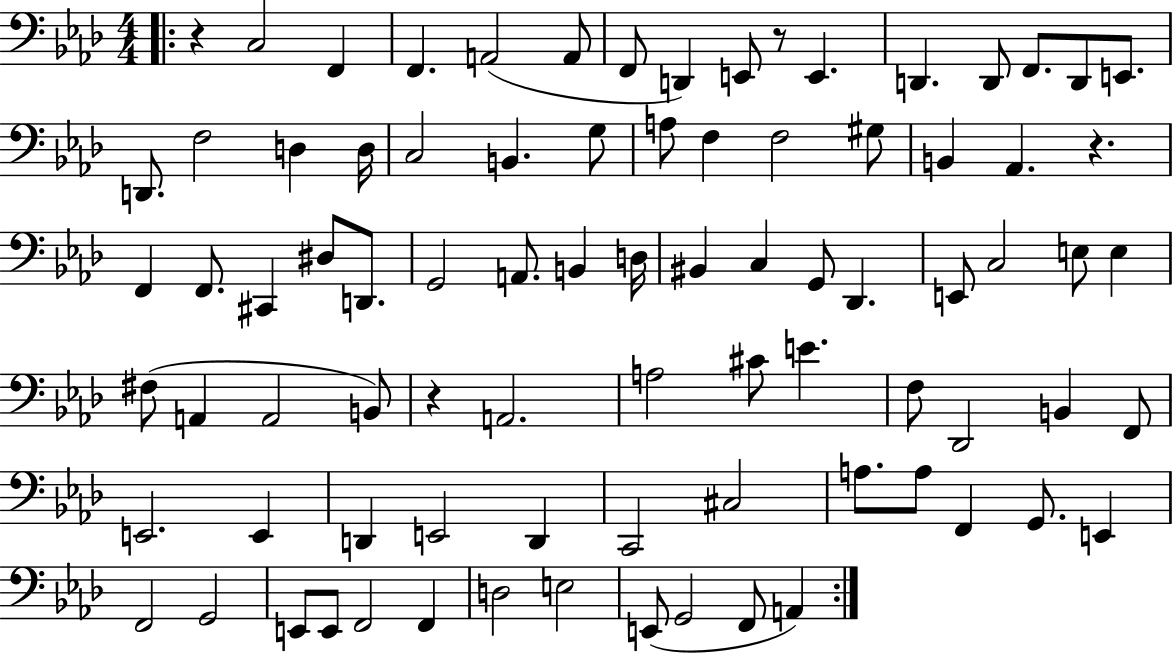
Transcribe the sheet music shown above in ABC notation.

X:1
T:
M:4/4
L:1/8
K:Ab clef=bass
|: z2 C,4 F,,2 | F,,3 (=A,,4 =A,, | F,, =D,,2) =E,, z =E,,3 | =D,,3 =D,, F,,3/2 =D,, =E,,3/2 |
=D,,3/2 F,4 =D,2 =D,/2 | C,4 =B,,3 G, | =A, F,2 F,4 ^G, | =B,,2 A,,3 z3 |
F,,2 F,,3/2 ^C,,2 ^D, =D,,3/2 | G,,4 =A,,3/2 =B,,2 =D,/2 | ^B,,2 C,2 G,, D,,3 | =E,, C,4 =E, =E,2 |
(^F, =A,,2 =A,,4 =B,,) | z2 =A,,6 | =A,4 ^C =E3 | F, D,,4 =B,,2 F,, |
=E,,6 =E,,2 | =D,,2 =E,,4 =D,,2 | C,,4 ^C,4 | =A,3/2 =A, F,,2 G,,3/2 =E,,2 |
F,,4 G,,4 | =E,, =E,, F,,4 F,,2 | =D,4 =E,4 | (=E,, G,,4 F,, =A,,2) :|